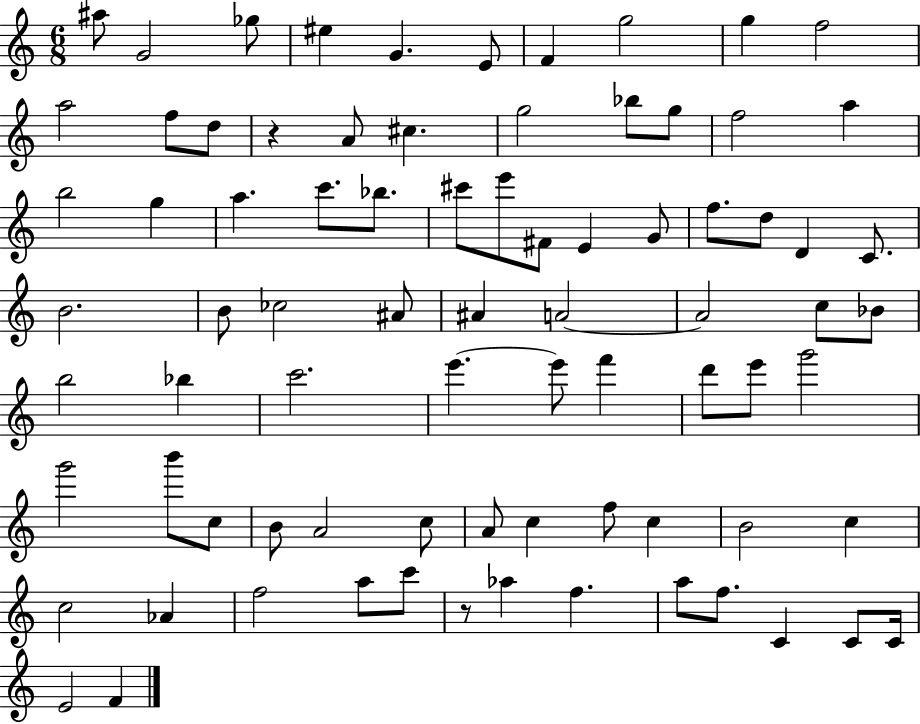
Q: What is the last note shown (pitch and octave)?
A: F4